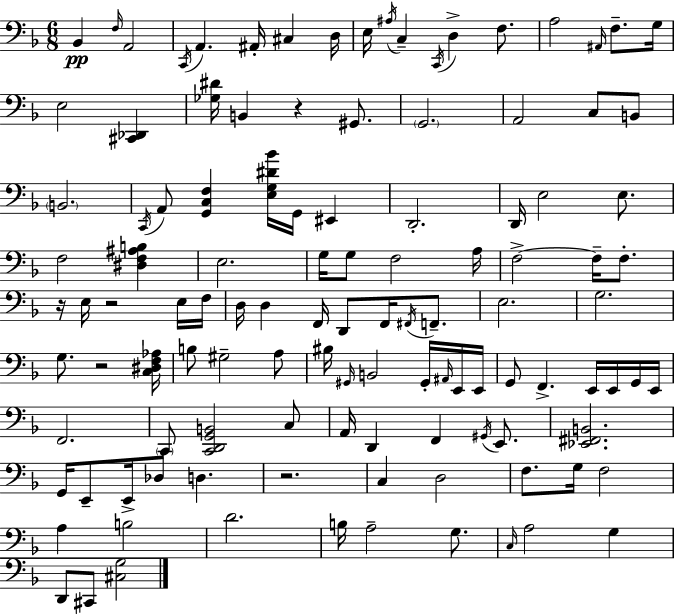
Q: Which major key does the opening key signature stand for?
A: F major